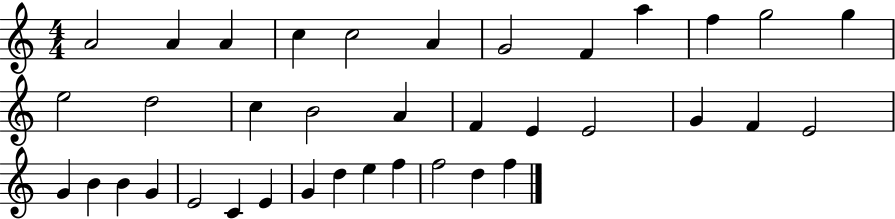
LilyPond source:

{
  \clef treble
  \numericTimeSignature
  \time 4/4
  \key c \major
  a'2 a'4 a'4 | c''4 c''2 a'4 | g'2 f'4 a''4 | f''4 g''2 g''4 | \break e''2 d''2 | c''4 b'2 a'4 | f'4 e'4 e'2 | g'4 f'4 e'2 | \break g'4 b'4 b'4 g'4 | e'2 c'4 e'4 | g'4 d''4 e''4 f''4 | f''2 d''4 f''4 | \break \bar "|."
}